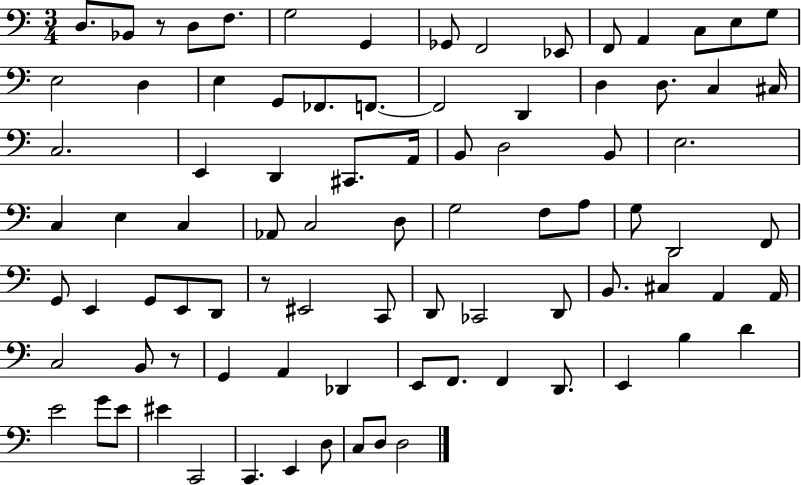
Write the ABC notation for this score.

X:1
T:
M:3/4
L:1/8
K:C clef=bass
D,3/2 _B,, z D, F,3/2 | G,4 G,,2 | _G,, F,,4 _E,, | F,, A,,2 C, E, G, |
E,4 D,2 | E,2 G,, _F,,3/2 =F,,3/2- | F,,4 D,,2 | D,2 D,3/2 C,2 ^C,/2 |
C,6 | E,,2 D,,2 ^C,,3/2 A,,/2 | B,, D,4 B,, | E,6 |
C,2 E,2 C,2 | _A,, C,4 D, | G,4 F, A, | G, D,,4 F,, |
G,, E,,2 G,, E,, D,, | z ^E,,4 C,, | D,, _C,,4 D,, | B,,3/2 ^C,2 A,,2 A,,/2 |
C,4 B,, z | G,,2 A,,2 _D,,2 | E,, F,,3/2 F,,2 D,,3/2 | E,,2 B,2 D2 |
E4 G E | ^E2 C,,4 | C,,3 E,,2 D, | C, D, D,4 |]